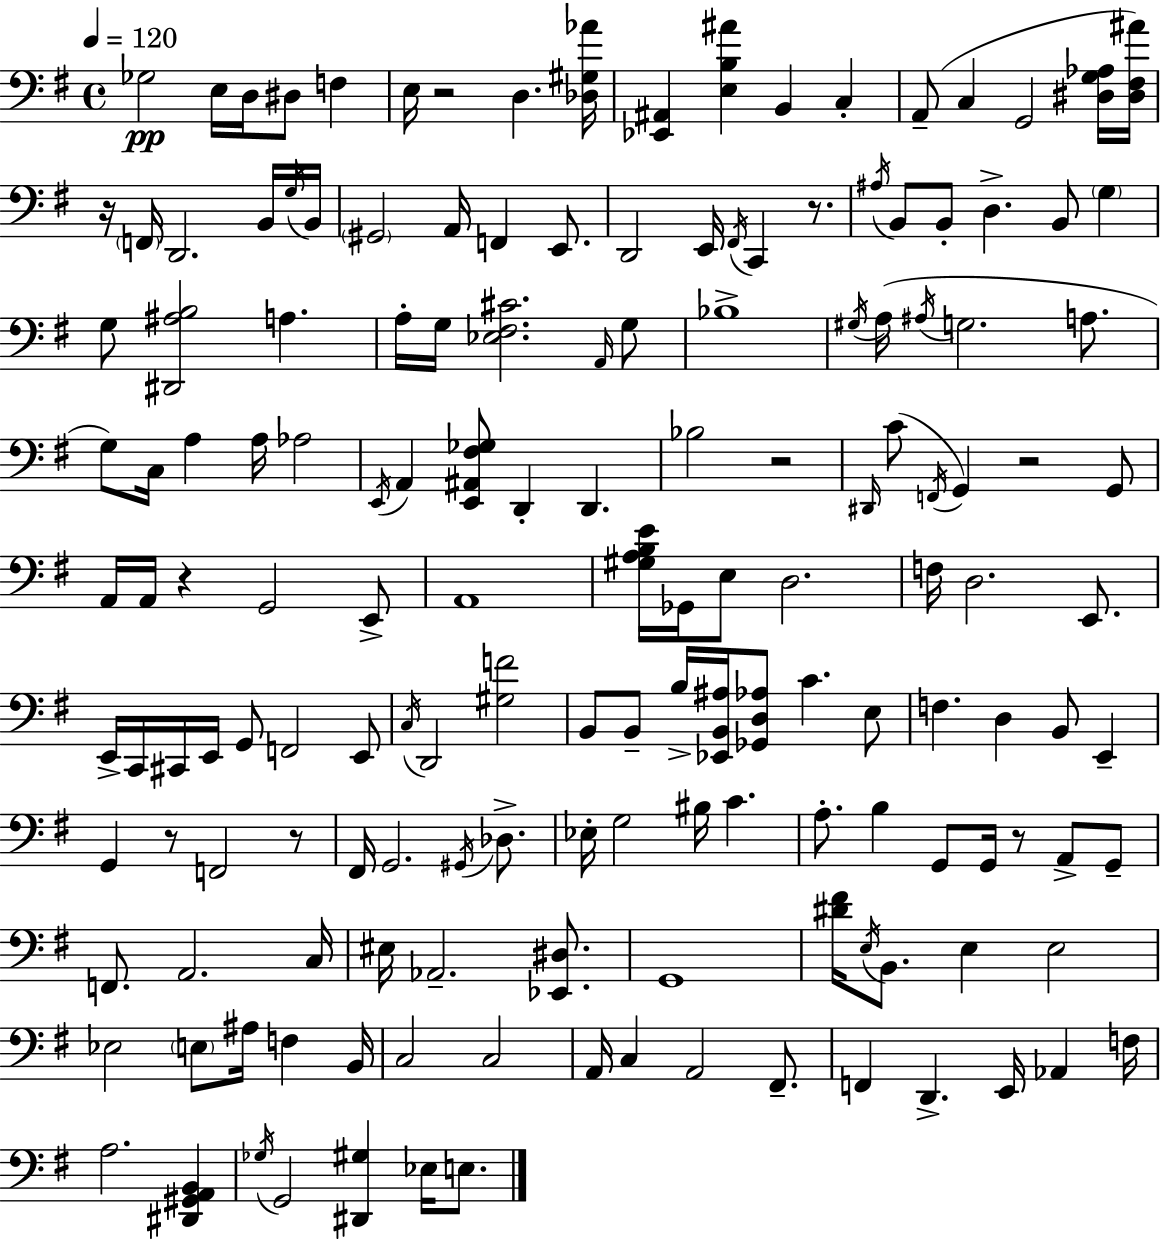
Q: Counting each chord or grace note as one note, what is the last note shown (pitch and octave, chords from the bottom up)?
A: E3